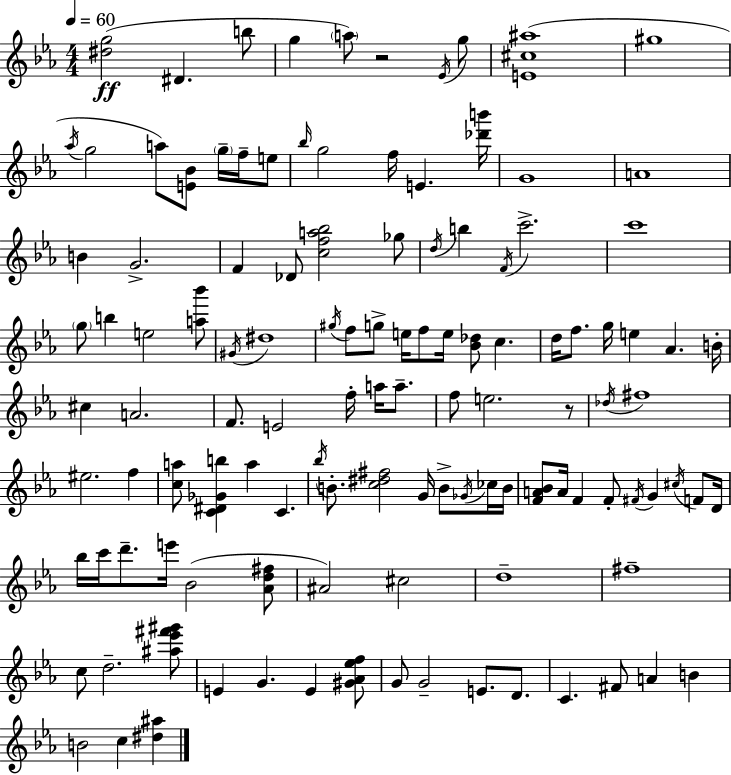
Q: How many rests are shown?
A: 2